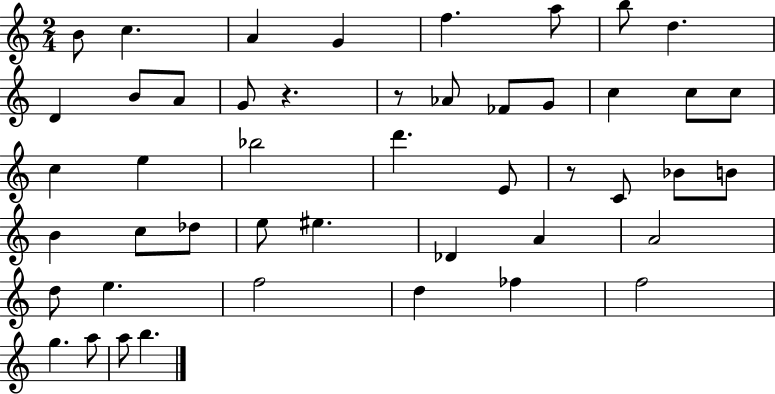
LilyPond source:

{
  \clef treble
  \numericTimeSignature
  \time 2/4
  \key c \major
  b'8 c''4. | a'4 g'4 | f''4. a''8 | b''8 d''4. | \break d'4 b'8 a'8 | g'8 r4. | r8 aes'8 fes'8 g'8 | c''4 c''8 c''8 | \break c''4 e''4 | bes''2 | d'''4. e'8 | r8 c'8 bes'8 b'8 | \break b'4 c''8 des''8 | e''8 eis''4. | des'4 a'4 | a'2 | \break d''8 e''4. | f''2 | d''4 fes''4 | f''2 | \break g''4. a''8 | a''8 b''4. | \bar "|."
}